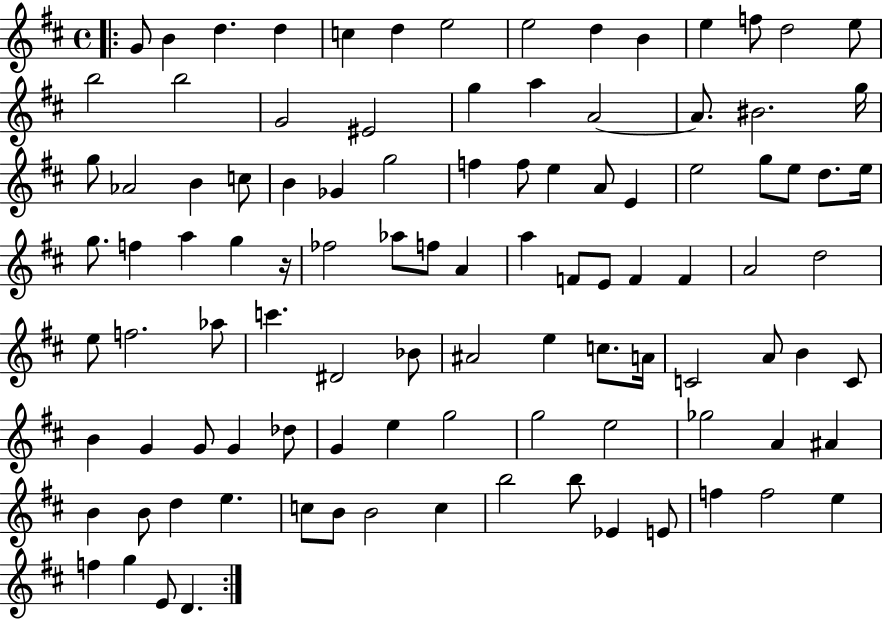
G4/e B4/q D5/q. D5/q C5/q D5/q E5/h E5/h D5/q B4/q E5/q F5/e D5/h E5/e B5/h B5/h G4/h E#4/h G5/q A5/q A4/h A4/e. B#4/h. G5/s G5/e Ab4/h B4/q C5/e B4/q Gb4/q G5/h F5/q F5/e E5/q A4/e E4/q E5/h G5/e E5/e D5/e. E5/s G5/e. F5/q A5/q G5/q R/s Fb5/h Ab5/e F5/e A4/q A5/q F4/e E4/e F4/q F4/q A4/h D5/h E5/e F5/h. Ab5/e C6/q. D#4/h Bb4/e A#4/h E5/q C5/e. A4/s C4/h A4/e B4/q C4/e B4/q G4/q G4/e G4/q Db5/e G4/q E5/q G5/h G5/h E5/h Gb5/h A4/q A#4/q B4/q B4/e D5/q E5/q. C5/e B4/e B4/h C5/q B5/h B5/e Eb4/q E4/e F5/q F5/h E5/q F5/q G5/q E4/e D4/q.